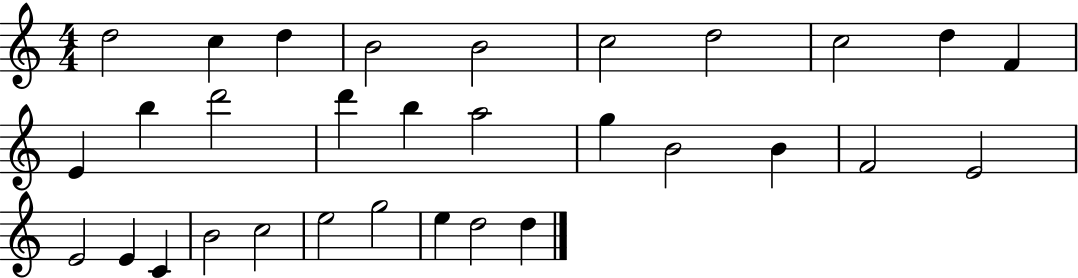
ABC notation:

X:1
T:
M:4/4
L:1/8
K:C
d4 c2 d2 | B4 B4 | c4 d4 | c4 d2 F2 |
E2 b2 d'4 | d'2 b2 a4 | g2 B4 B2 | F4 E4 |
E4 E2 C2 | B4 c4 | e4 g4 | e2 d4 d2 |]